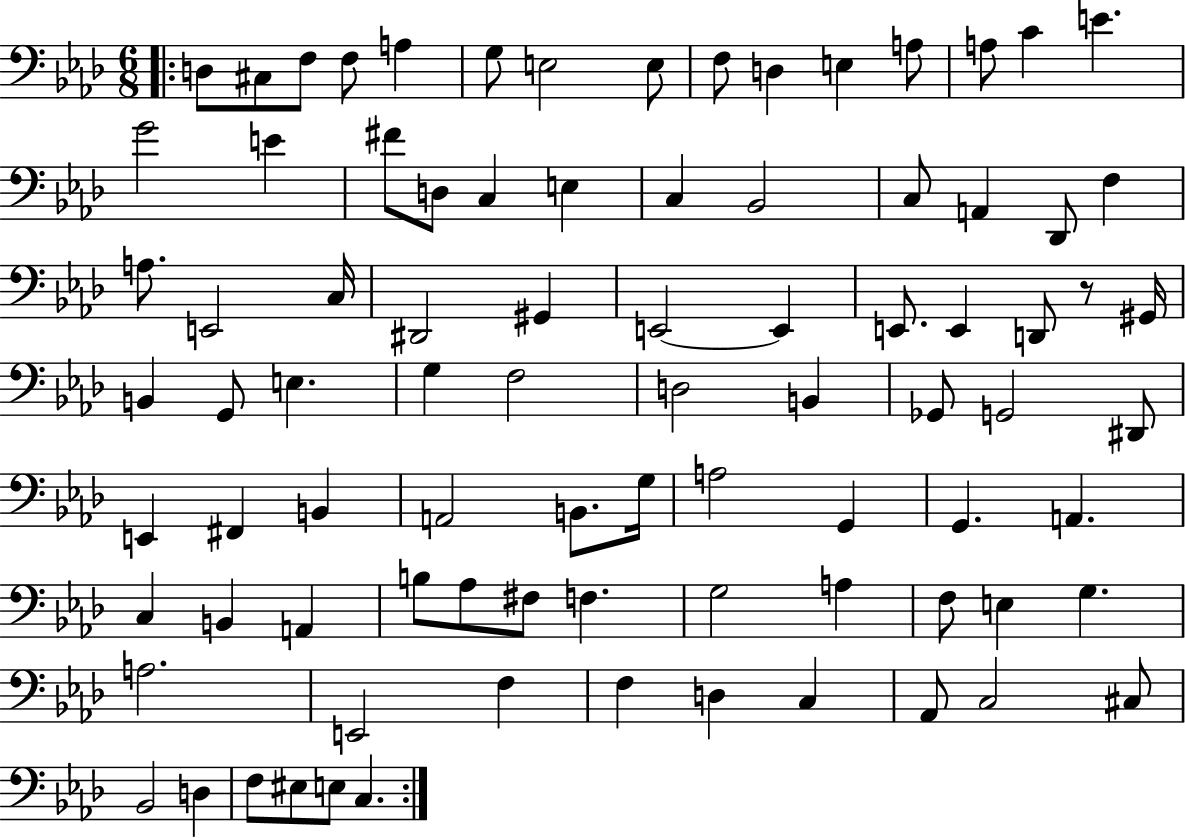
X:1
T:
M:6/8
L:1/8
K:Ab clef=bass
|: =D, ^C, F, F, =A,2 | G, =E,4 =E, | F, =D,2 =E,2 =A, | =A, C2 =E3 |
G4 =E2 | ^F =D, C,2 =E,2 | C,2 B,,4 | C, =A,,2 D,, F,2 |
=A,3/2 =E,,4 C,/2 | ^D,,4 ^G,,2 | =E,,4- =E,,2 | =E,,3/2 =E,,2 =D,, z ^G,,/2 |
=B,,2 G,, =E,3 | G,2 F,4 | =D,4 =B,,2 | _G,, =G,,4 ^D,, |
=E,,2 ^F,,2 =B,,2 | =A,,4 =B,,3/2 G,/2 | =A,4 G,,2 | G,,3 =A,,3 |
C,2 =B,,2 =A,,2 | =B, A, ^F, =F,3 | G,4 =A,2 | F, =E,2 G,3 |
=A,6 | =E,,4 F,2 | F,2 =D,2 C,2 | A,, C,4 ^C, |
B,,4 =D,2 | F, ^E, =E, C,3 :|